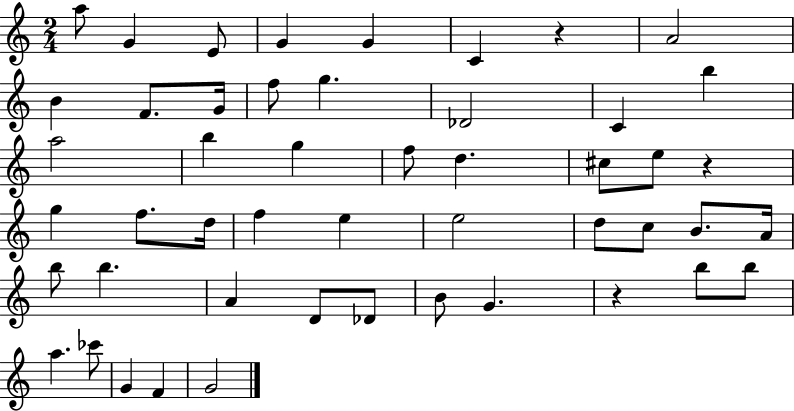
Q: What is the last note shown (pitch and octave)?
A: G4